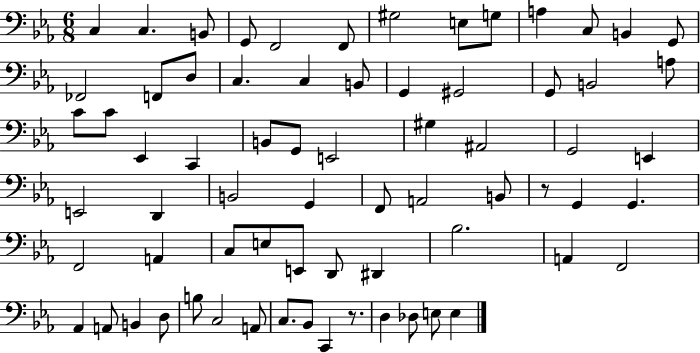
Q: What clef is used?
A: bass